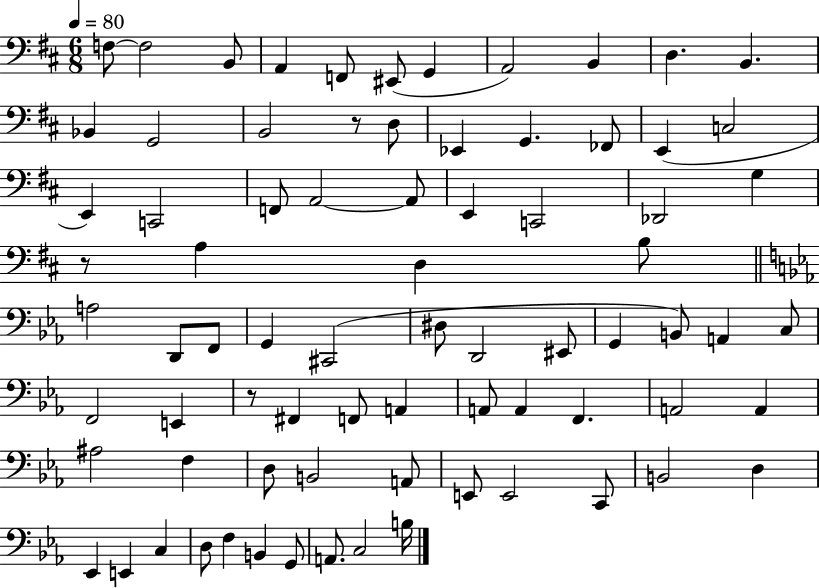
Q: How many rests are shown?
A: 3